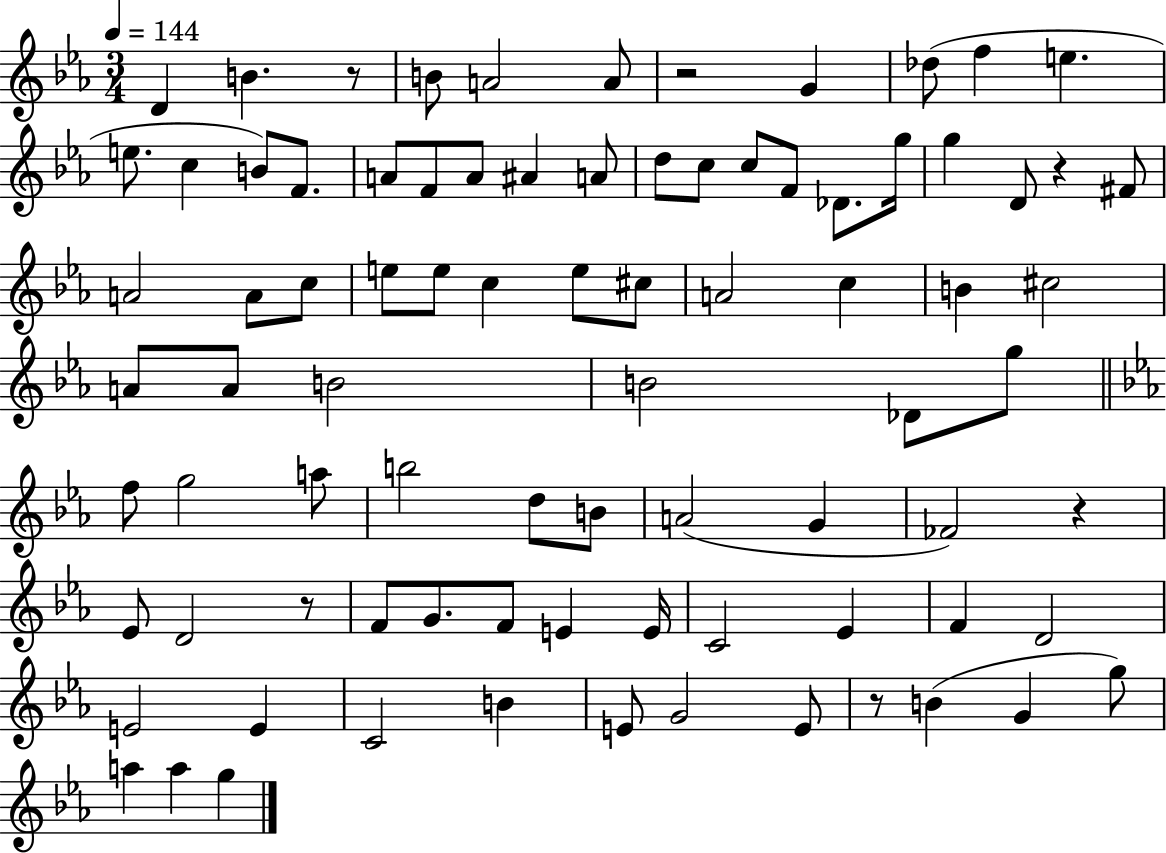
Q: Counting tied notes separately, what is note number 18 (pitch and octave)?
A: A4